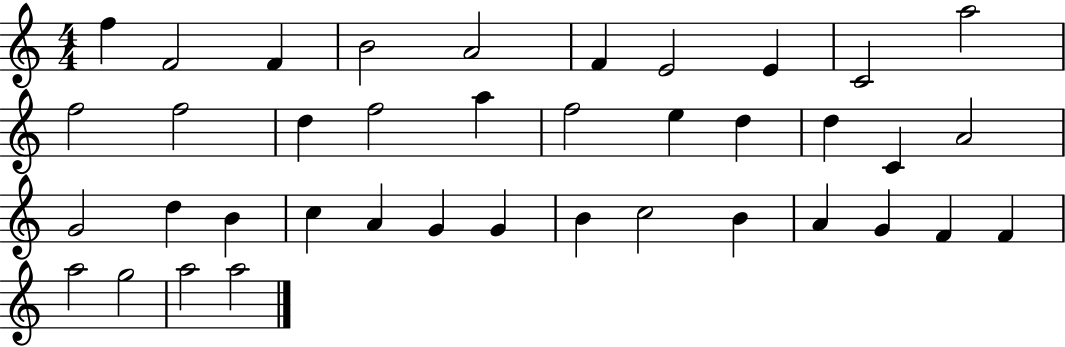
X:1
T:
M:4/4
L:1/8
K:C
f2 F4 F2 | B4 A4 | F2 E4 E2 | C4 a4 |
f4 f4 | d2 f4 a2 | f4 e2 d2 | d2 C2 A4 |
G4 d2 B2 | c2 A2 G2 G2 | B2 c4 B2 | A2 G2 F2 F2 |
a4 g4 | a4 a4 |]